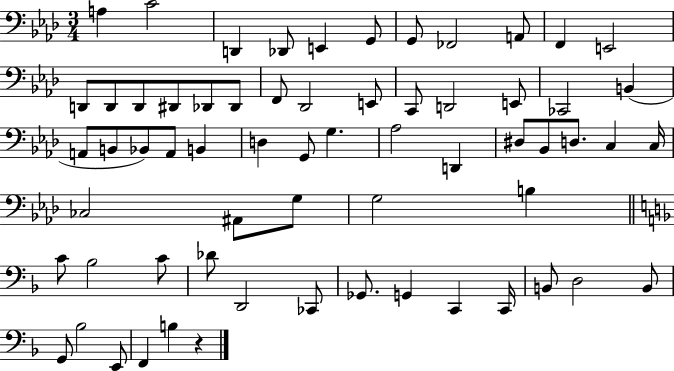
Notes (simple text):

A3/q C4/h D2/q Db2/e E2/q G2/e G2/e Fb2/h A2/e F2/q E2/h D2/e D2/e D2/e D#2/e Db2/e Db2/e F2/e Db2/h E2/e C2/e D2/h E2/e Cb2/h B2/q A2/e B2/e Bb2/e A2/e B2/q D3/q G2/e G3/q. Ab3/h D2/q D#3/e Bb2/e D3/e. C3/q C3/s Cb3/h A#2/e G3/e G3/h B3/q C4/e Bb3/h C4/e Db4/e D2/h Cb2/e Gb2/e. G2/q C2/q C2/s B2/e D3/h B2/e G2/e Bb3/h E2/e F2/q B3/q R/q